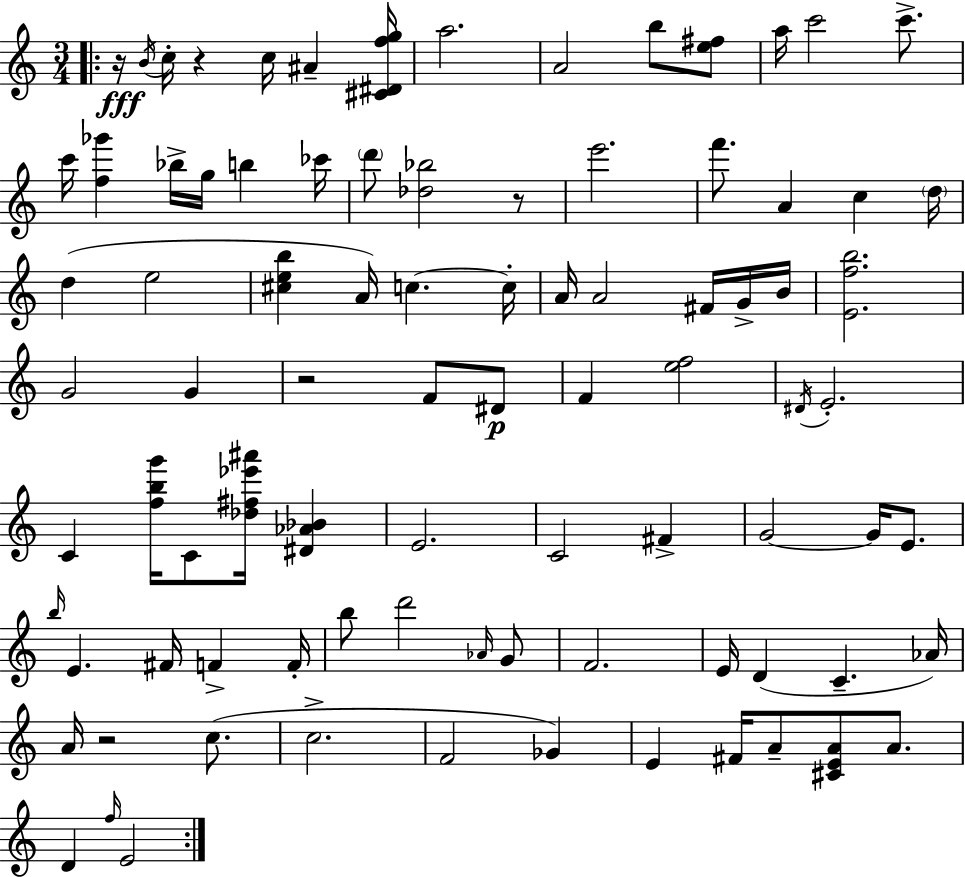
X:1
T:
M:3/4
L:1/8
K:Am
|: !fff!z/2 {/B/2} .c/2 z2 c/2 !tenuto!^A2 [^C^Dfg]/2 | a6 | A4 b [e^f] | a/2 c'4 !accent!c'3/2 |
c'/2 [f_g']2 !accent!_b/2 =g/2 =b2 _c'/2 | d' [_d_b]4 z | e'6 | f'3/2 A2 c2 d/2 |
(d2 e4 | [^ceb]2 A/2) =c3- .=c/2 | A/2 A4 ^F/2 !accent!G/2 B/2 | [Efb]6 |
G4 G2 | z4 F !p!^D | F2 [ef]4 | {/^D/2} .E6 |
C2 [fbg']/2 C [_d^f_e'^a']/2 [^D_A_B]2 | E6 | C4 !accent!^F2 | G4- G/2 E3/2 |
{b/2} E3 ^F/2 !accent!=F2 .=F/2 | b d'4 {_A/2} G | F6 | E/2 (D2 !tenuto!C3 _A/2) |
A/2 z4 (c3/2 | !accent!c6 | F4 _G2) | E2 ^F/2 !tenuto!A [^CEA] A3/2 |
D2 {f/2} E4 :|